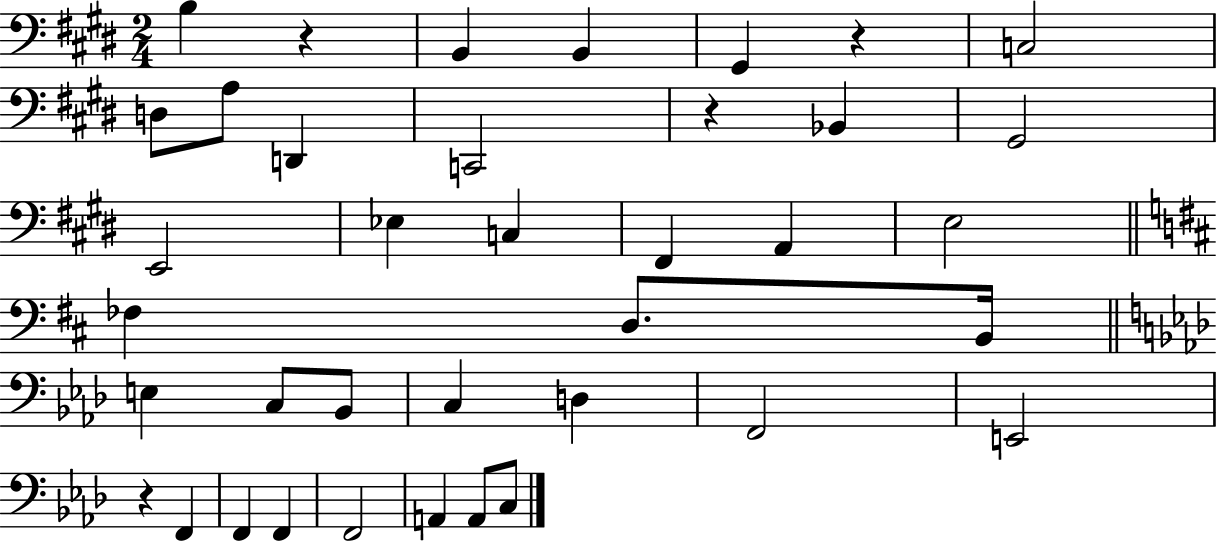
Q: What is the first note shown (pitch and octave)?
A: B3